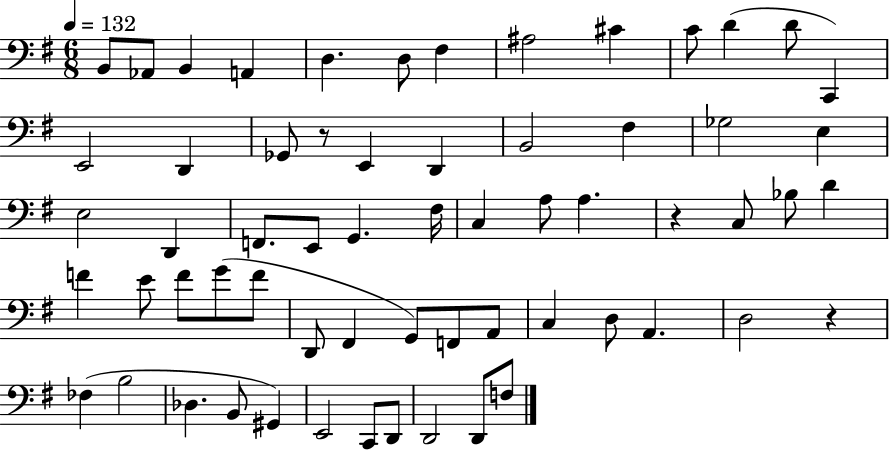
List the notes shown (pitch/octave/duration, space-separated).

B2/e Ab2/e B2/q A2/q D3/q. D3/e F#3/q A#3/h C#4/q C4/e D4/q D4/e C2/q E2/h D2/q Gb2/e R/e E2/q D2/q B2/h F#3/q Gb3/h E3/q E3/h D2/q F2/e. E2/e G2/q. F#3/s C3/q A3/e A3/q. R/q C3/e Bb3/e D4/q F4/q E4/e F4/e G4/e F4/e D2/e F#2/q G2/e F2/e A2/e C3/q D3/e A2/q. D3/h R/q Fb3/q B3/h Db3/q. B2/e G#2/q E2/h C2/e D2/e D2/h D2/e F3/e